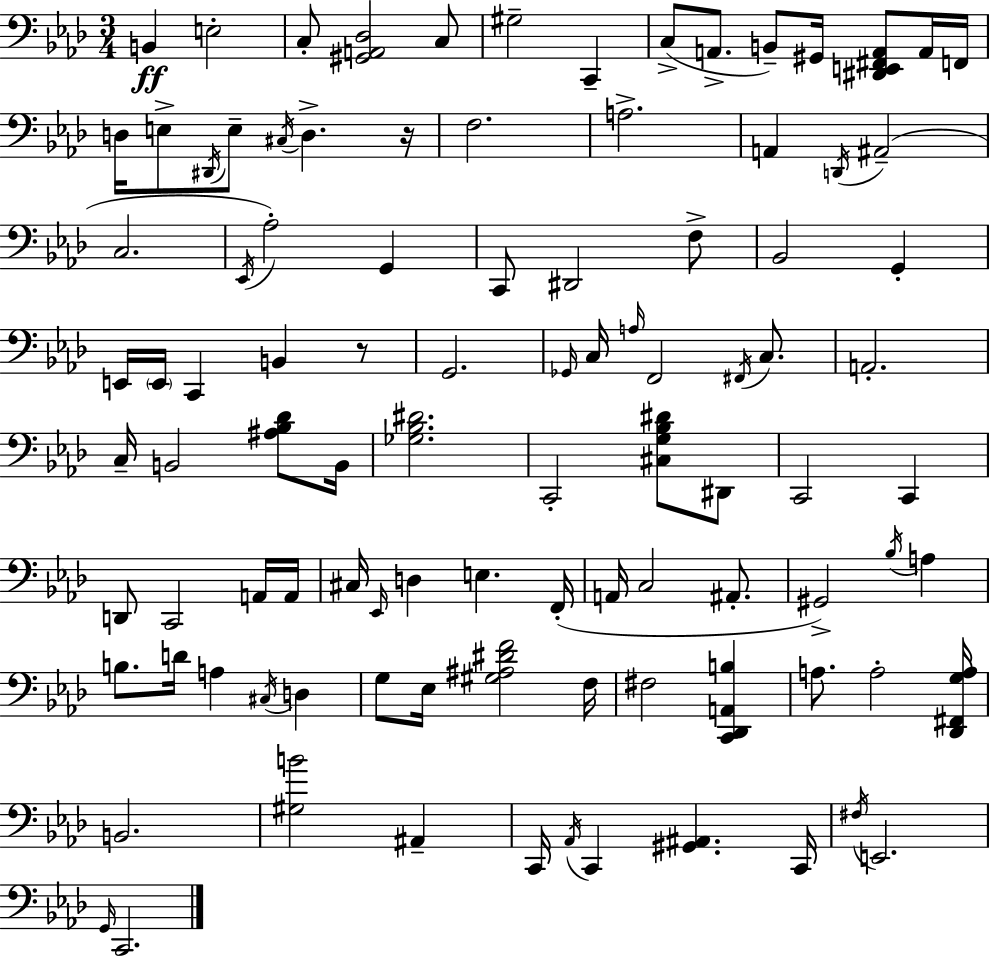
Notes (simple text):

B2/q E3/h C3/e [G#2,A2,Db3]/h C3/e G#3/h C2/q C3/e A2/e. B2/e G#2/s [D#2,E2,F#2,A2]/e A2/s F2/s D3/s E3/e {D#2/s} E3/e {C#3/s} D3/q. R/s F3/h. A3/h. A2/q {D2/s} A#2/h C3/h. {Eb2/s} Ab3/h G2/q C2/e D#2/h F3/e Bb2/h G2/q E2/s E2/s C2/q B2/q R/e G2/h. {Gb2/s} C3/s {A3/s} F2/h {F#2/s} C3/e. A2/h. C3/s B2/h [A#3,Bb3,Db4]/e B2/s [Gb3,Bb3,D#4]/h. C2/h [C#3,G3,Bb3,D#4]/e D#2/e C2/h C2/q D2/e C2/h A2/s A2/s C#3/s {Eb2/s} D3/q E3/q. F2/s A2/s C3/h A#2/e. G#2/h {Bb3/s} A3/q B3/e. D4/s A3/q {C#3/s} D3/q G3/e Eb3/s [G#3,A#3,D#4,F4]/h F3/s F#3/h [C2,Db2,A2,B3]/q A3/e. A3/h [Db2,F#2,G3,A3]/s B2/h. [G#3,B4]/h A#2/q C2/s {Ab2/s} C2/q [G#2,A#2]/q. C2/s {F#3/s} E2/h. {G2/s} C2/h.